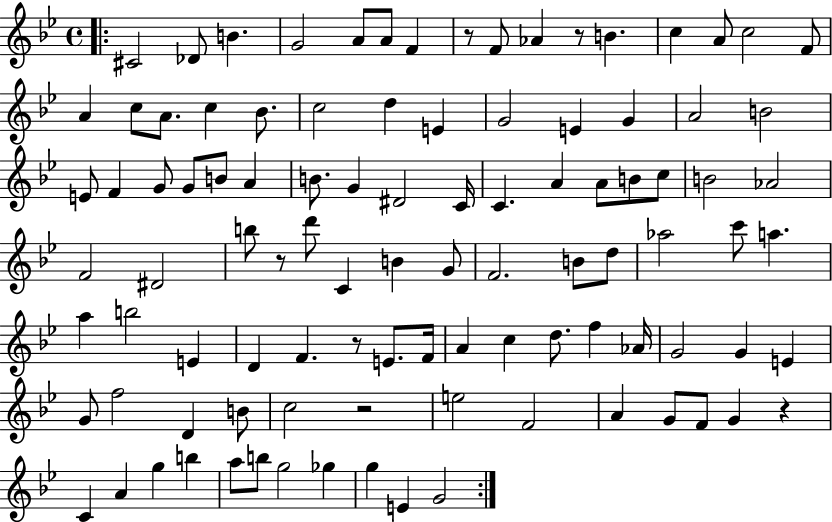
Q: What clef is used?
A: treble